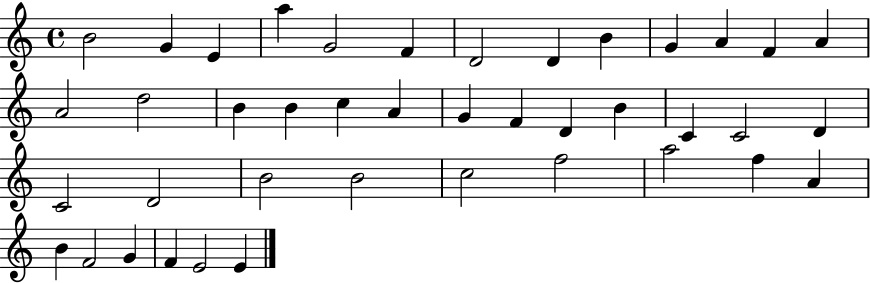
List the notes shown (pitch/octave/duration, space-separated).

B4/h G4/q E4/q A5/q G4/h F4/q D4/h D4/q B4/q G4/q A4/q F4/q A4/q A4/h D5/h B4/q B4/q C5/q A4/q G4/q F4/q D4/q B4/q C4/q C4/h D4/q C4/h D4/h B4/h B4/h C5/h F5/h A5/h F5/q A4/q B4/q F4/h G4/q F4/q E4/h E4/q